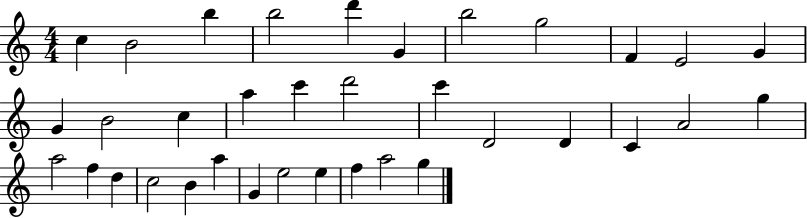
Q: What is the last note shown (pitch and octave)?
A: G5